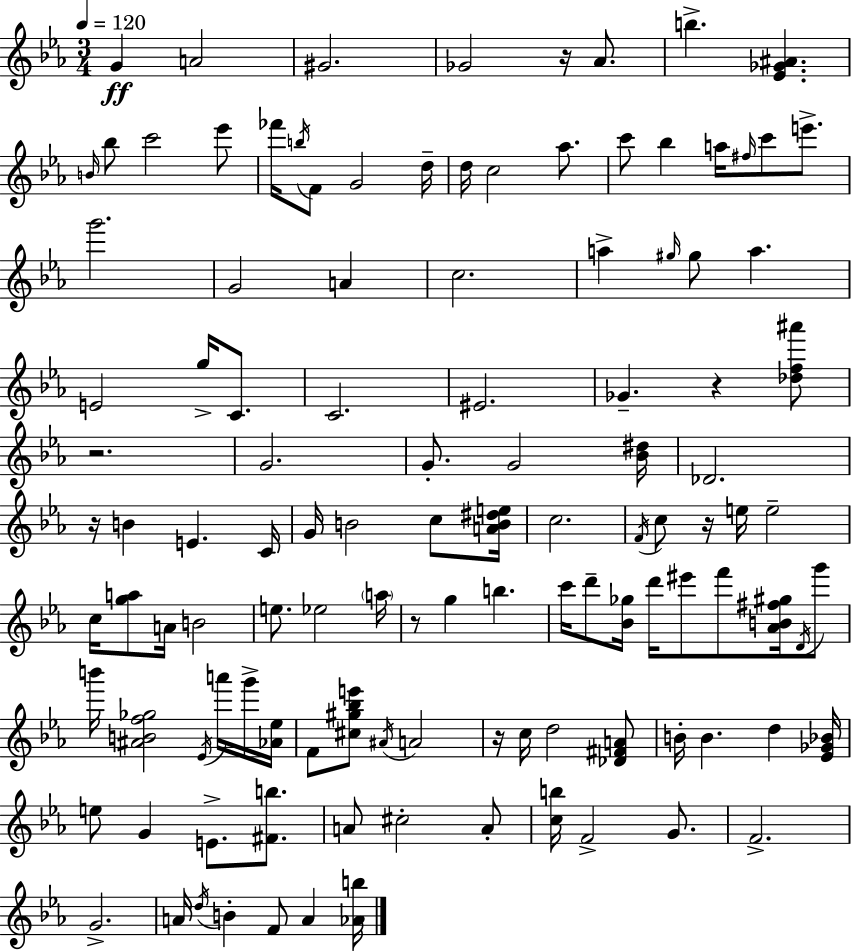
G4/q A4/h G#4/h. Gb4/h R/s Ab4/e. B5/q. [Eb4,Gb4,A#4]/q. {B4/s} Bb5/e C6/h Eb6/e Fb6/s {B5/s} F4/e G4/h D5/s D5/s C5/h Ab5/e. C6/e Bb5/q A5/s {F#5/s} C6/e E6/e. G6/h. G4/h A4/q C5/h. A5/q {G#5/s} G#5/e A5/q. E4/h G5/s C4/e. C4/h. E#4/h. Gb4/q. R/q [Db5,F5,A#6]/e R/h. G4/h. G4/e. G4/h [Bb4,D#5]/s Db4/h. R/s B4/q E4/q. C4/s G4/s B4/h C5/e [A4,B4,D#5,E5]/s C5/h. {F4/s} C5/e R/s E5/s E5/h C5/s [G5,A5]/e A4/s B4/h E5/e. Eb5/h A5/s R/e G5/q B5/q. C6/s D6/e [Bb4,Gb5]/s D6/s E#6/e F6/e [Ab4,B4,F#5,G#5]/s {D4/s} G6/e B6/s [A#4,B4,F5,Gb5]/h {Eb4/s} A6/s G6/s [Ab4,Eb5]/s F4/e [C#5,G#5,Bb5,E6]/e {A#4/s} A4/h R/s C5/s D5/h [Db4,F#4,A4]/e B4/s B4/q. D5/q [Eb4,Gb4,Bb4]/s E5/e G4/q E4/e. [F#4,B5]/e. A4/e C#5/h A4/e [C5,B5]/s F4/h G4/e. F4/h. G4/h. A4/s {D5/s} B4/q F4/e A4/q [Ab4,B5]/s